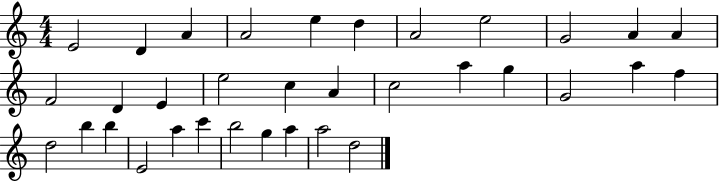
E4/h D4/q A4/q A4/h E5/q D5/q A4/h E5/h G4/h A4/q A4/q F4/h D4/q E4/q E5/h C5/q A4/q C5/h A5/q G5/q G4/h A5/q F5/q D5/h B5/q B5/q E4/h A5/q C6/q B5/h G5/q A5/q A5/h D5/h